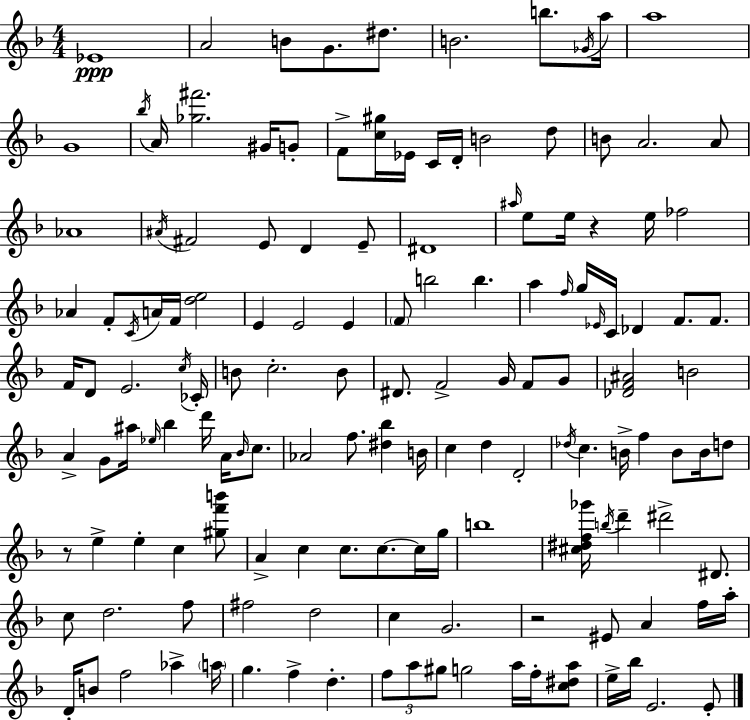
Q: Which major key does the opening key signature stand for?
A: F major